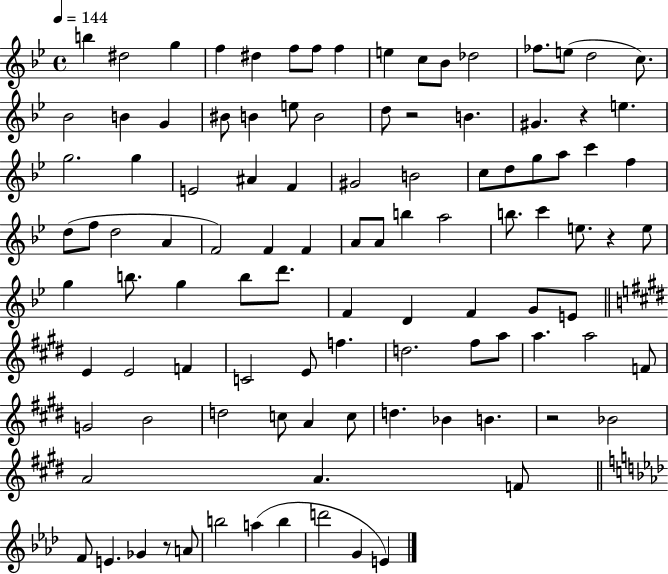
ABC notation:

X:1
T:
M:C
L:1/8
Q:1/4=144
K:Bb
=b2 ^d4 g2 | f2 ^d2 f f f2 | =e2 c B _d4 | _f3/2 (=e d4 c3/2) |
B4 =B2 G2 | ^B =B2 =e =B4 | d z4 =B3 | ^G3 z2 =e3 |
g6 g2 | =E4 ^A2 F2 | ^G4 =B4 | c d g a c'2 f2 |
(d f d4 A2 | F4) F2 F2 | A A =b2 a4 | =b3/2 c'2 =e3/2 z2 =e |
g2 =b3/2 g2 =b d'3/2 | F2 D2 F2 G =E ||
K:E
E2 E4 =F2 | =C4 E =f3 | =d6 f a | a3 a4 =F |
=G4 B4 | =d4 =c A2 =c | =d3 _B2 =B3 | z4 _B4 |
A4 A3 =F ||
K:Fm
F =E3 _G2 z =A | =b4 (=a2 =b2 | =d'4 G2 =E2) |]